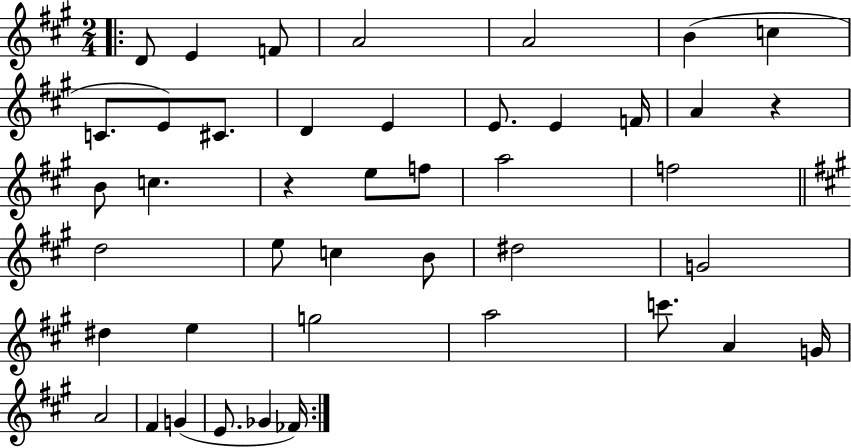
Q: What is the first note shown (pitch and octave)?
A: D4